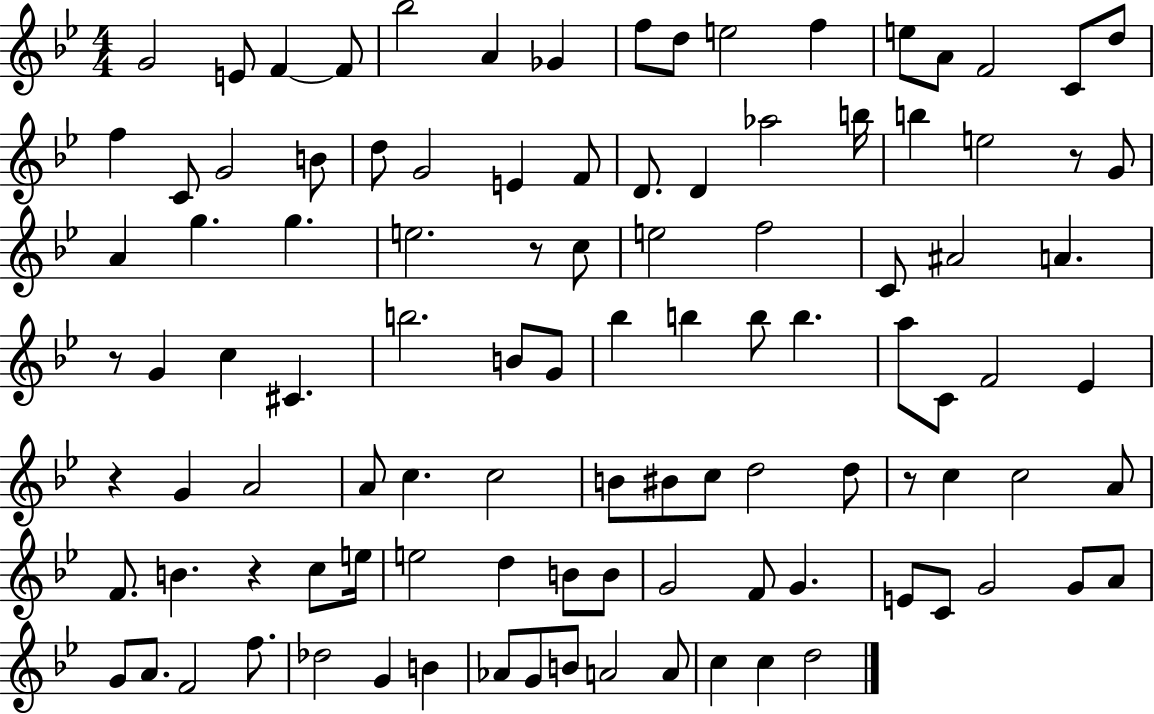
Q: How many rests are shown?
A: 6